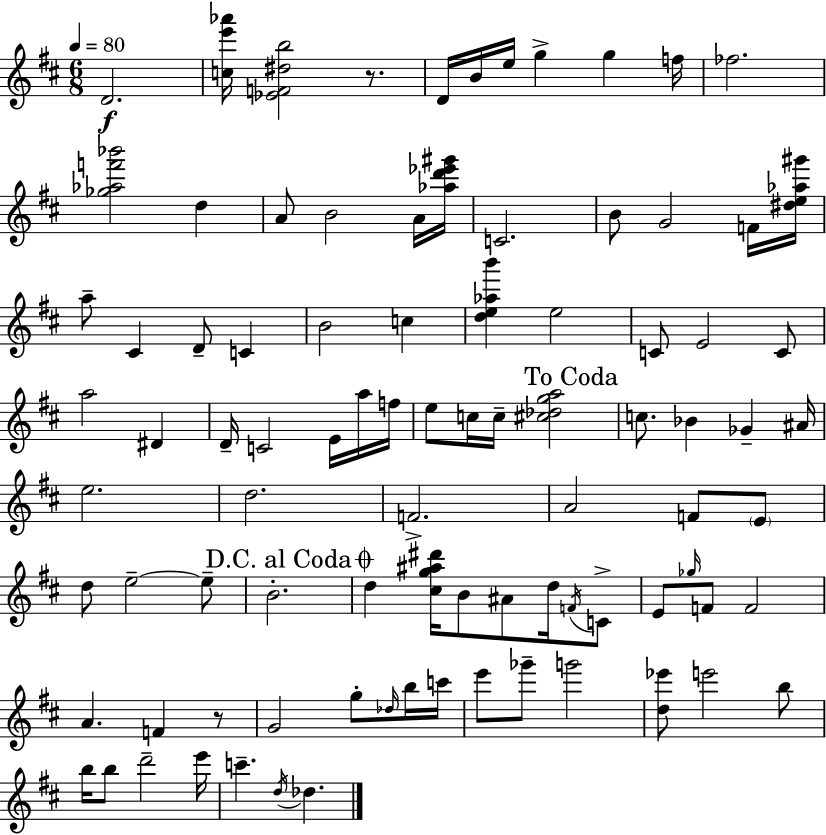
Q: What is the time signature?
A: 6/8